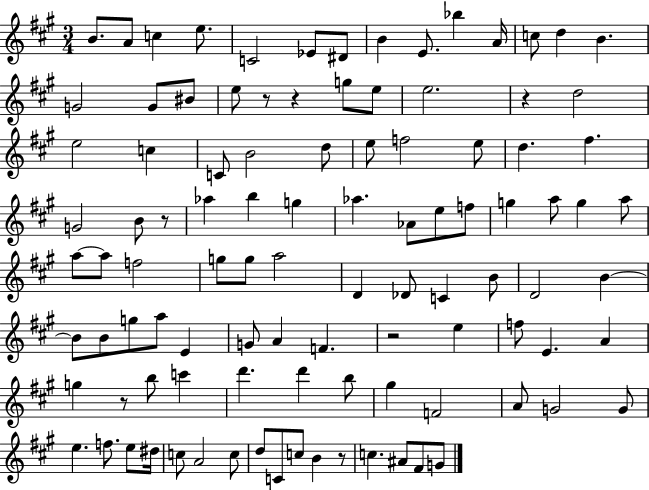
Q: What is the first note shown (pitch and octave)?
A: B4